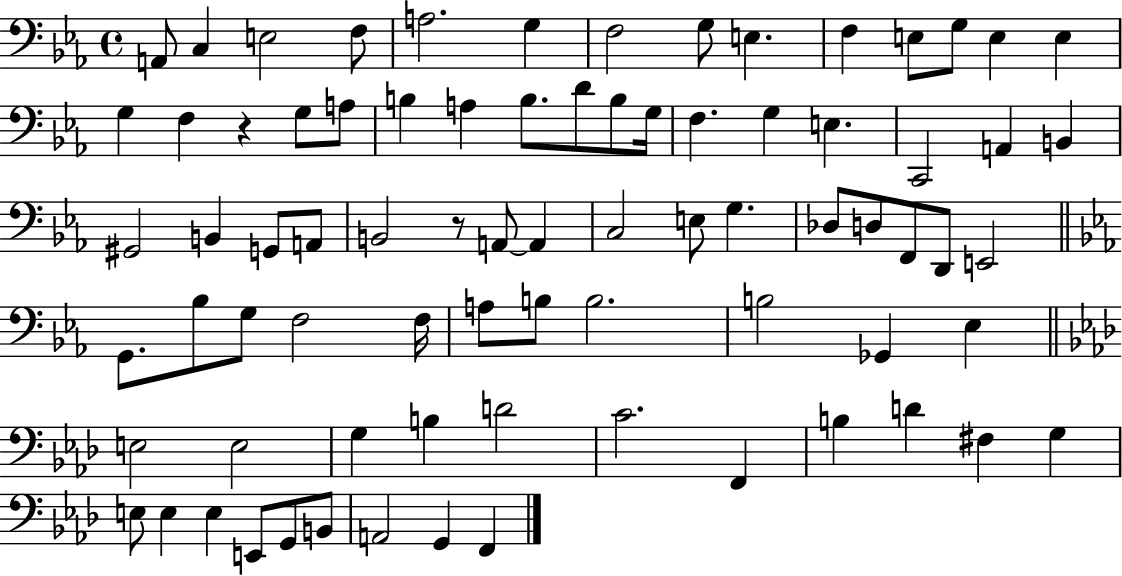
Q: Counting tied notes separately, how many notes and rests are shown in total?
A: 78